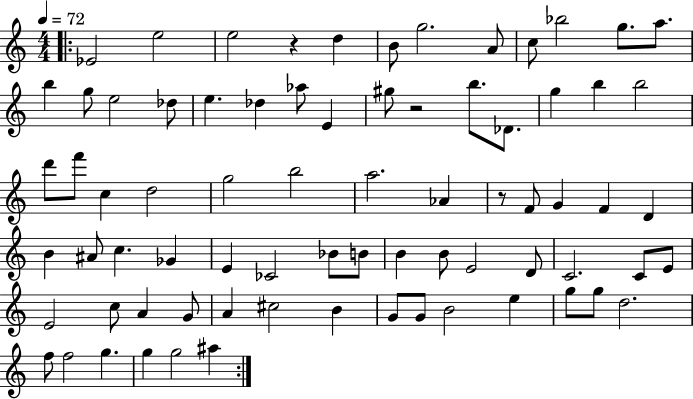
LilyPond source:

{
  \clef treble
  \numericTimeSignature
  \time 4/4
  \key c \major
  \tempo 4 = 72
  \repeat volta 2 { \bar ".|:" ees'2 e''2 | e''2 r4 d''4 | b'8 g''2. a'8 | c''8 bes''2 g''8. a''8. | \break b''4 g''8 e''2 des''8 | e''4. des''4 aes''8 e'4 | gis''8 r2 b''8. des'8. | g''4 b''4 b''2 | \break d'''8 f'''8 c''4 d''2 | g''2 b''2 | a''2. aes'4 | r8 f'8 g'4 f'4 d'4 | \break b'4 ais'8 c''4. ges'4 | e'4 ces'2 bes'8 b'8 | b'4 b'8 e'2 d'8 | c'2. c'8 e'8 | \break e'2 c''8 a'4 g'8 | a'4 cis''2 b'4 | g'8 g'8 b'2 e''4 | g''8 g''8 d''2. | \break f''8 f''2 g''4. | g''4 g''2 ais''4 | }
}